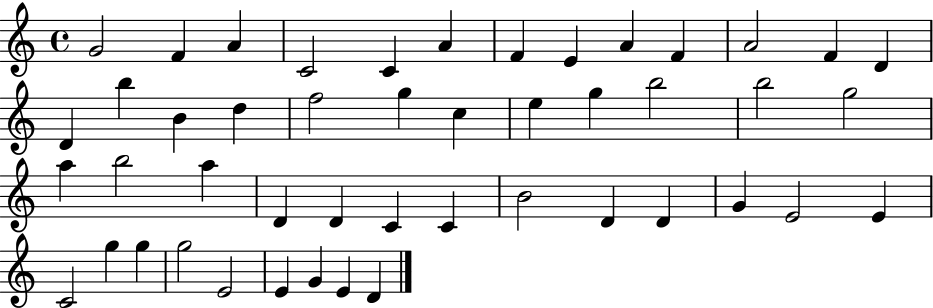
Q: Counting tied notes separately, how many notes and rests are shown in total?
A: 47